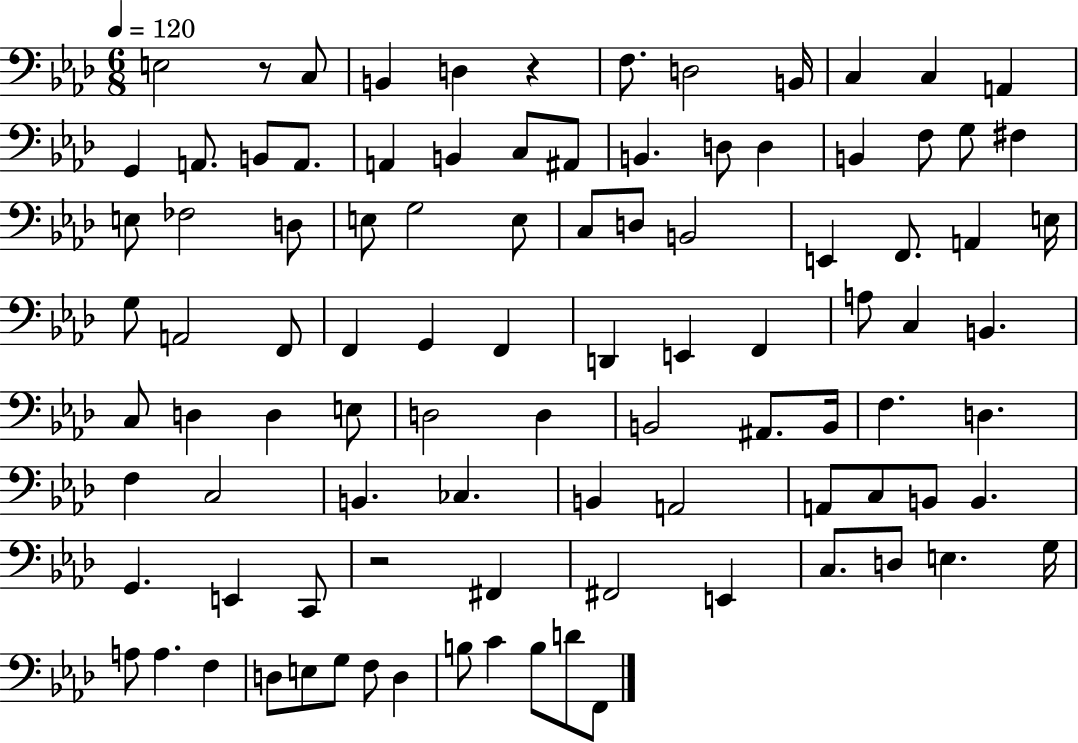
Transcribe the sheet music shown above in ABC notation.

X:1
T:
M:6/8
L:1/8
Q:1/4=120
K:Ab clef=bass
=E,4 z C, | =B,,2 =D,2 z2 | F,3/2 =D,4 =B,,/2 | C,2 C,2 =A,,2 |
G,,2 =A,,3/2 =B,, =A,,3/2 | =A,,2 =B,,2 C, ^A,, | =B,,3 =D, =D,2 | =B,,2 F, G, ^F,2 |
=E, _F,4 =D, | =E, G,4 =E, | C, =D, =B,,4 | =E,,2 F,,3/2 =A,,2 =E,/2 |
G, =A,,4 F,, | F,,2 G,,2 F,,2 | =D,,2 =E,,2 F,,2 | =A, C,2 =B,,3 |
C, =D,2 =D,2 =E, | =D,4 =D,2 | =B,,4 ^A,,3/2 =B,,/2 | F,3 =D,3 |
F,2 C,4 | =B,,3 _C,3 | =B,,2 =A,,4 | =A,, C, =B,, =B,,3 |
G,,3 =E,,2 C,, | z4 ^F,,2 | ^F,,4 =E,,2 | C,3/2 =D, =E,3 G,/2 |
=A, =A,3 F,2 | =D, =E, G, F, =D,2 | =B, C2 =B, =D F,, |]